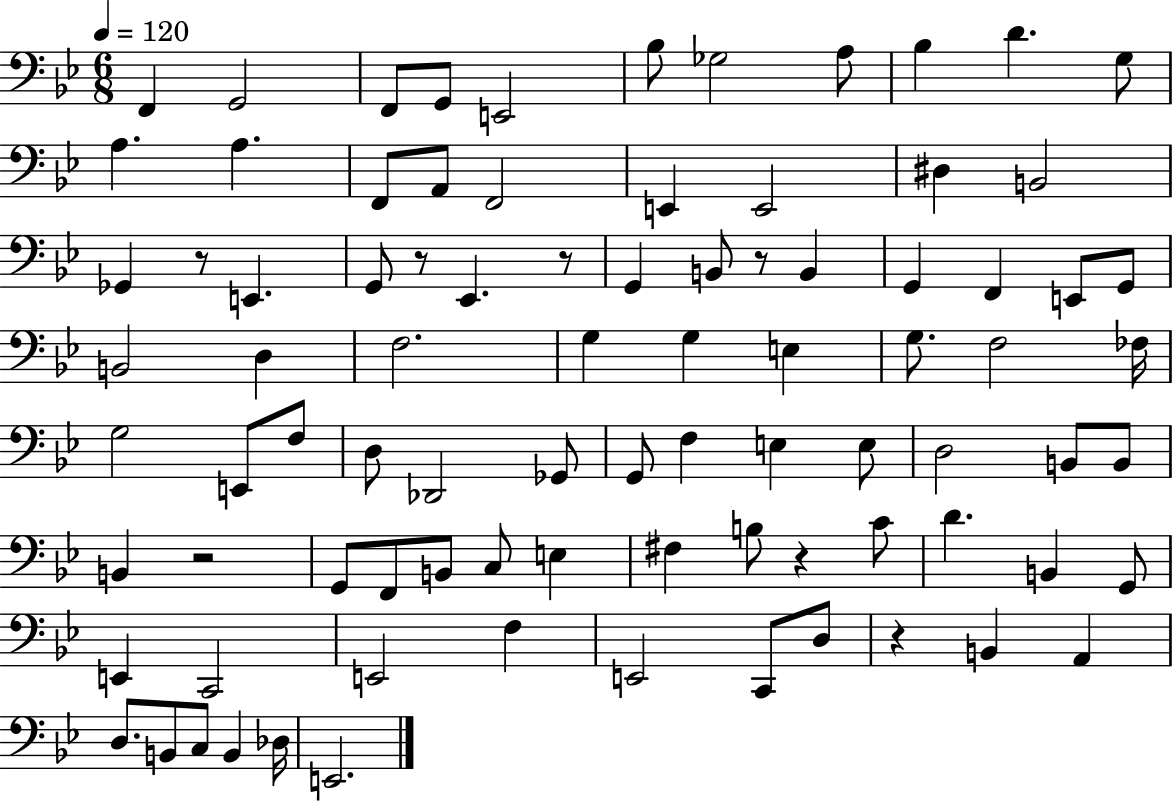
X:1
T:
M:6/8
L:1/8
Q:1/4=120
K:Bb clef=bass
F,,2 G,,4 | F,, G,, =E,,4 | B, _G,4 A, | B,2 D3 G, |
A,3 A,3 | F,, A,, F,,4 | =E,,2 =E,,4 | ^D,2 =B,,4 |
_G,,2 z =E,,3 | G,, z E,,3 z | G,,2 =B,, z =B,,2 | G,,2 F,,2 =E,, G,, |
=B,,4 D,2 | F,6 | G,2 G,2 =E,2 | G,3/2 F,4 _F,/2 |
G,4 =E,, F, | D, _D,,4 _G,, | G,, F,2 =E,2 =E, | D,4 =B,, =B,, |
=B,,2 z4 | G,, F,, =B,, C, =E,2 | ^F,2 =B, z2 C | D3 =B,,2 G,, |
=E,,2 C,,4 | =E,,4 F,2 | =E,,4 C,, D, | z2 =B,,2 A,,2 |
D,3/2 =B,, C, =B,,2 _D,/2 | =E,,6 |]